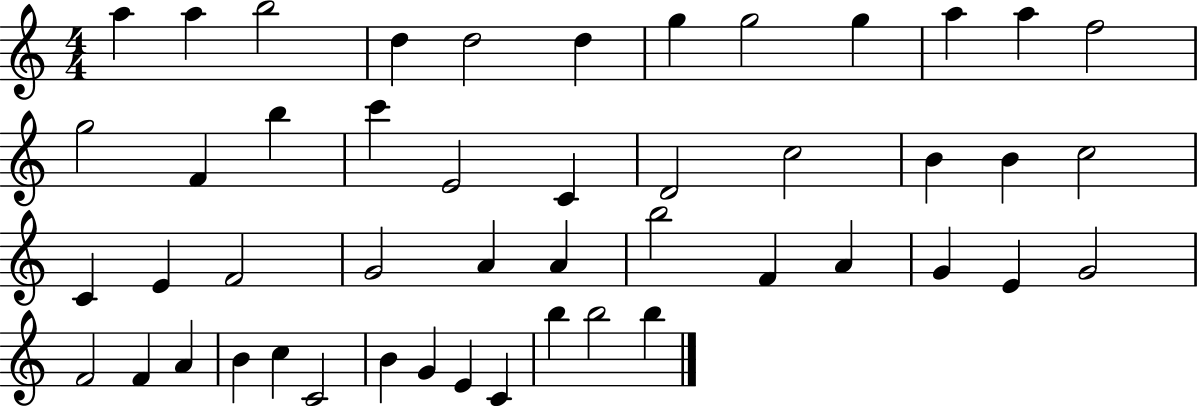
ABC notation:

X:1
T:
M:4/4
L:1/8
K:C
a2 a2 b4 | d2 d4 d2 | g2 g4 g2 | a2 a2 f4 |
g4 F2 b2 | c'2 E4 C2 | D4 c4 | B2 B2 c4 |
C2 E2 F4 | G4 A2 A2 | b4 F2 A2 | G2 E2 G4 |
F4 F2 A2 | B2 c2 C4 | B2 G2 E2 C2 | b2 b4 b2 |]